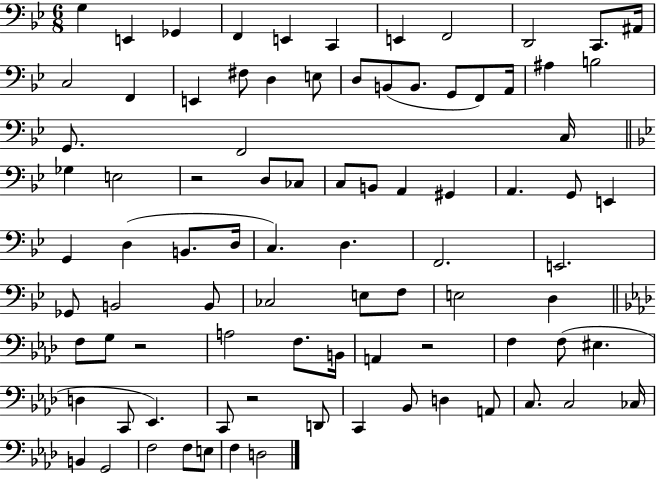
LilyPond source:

{
  \clef bass
  \numericTimeSignature
  \time 6/8
  \key bes \major
  g4 e,4 ges,4 | f,4 e,4 c,4 | e,4 f,2 | d,2 c,8. ais,16 | \break c2 f,4 | e,4 fis8 d4 e8 | d8 b,8( b,8. g,8 f,8) a,16 | ais4 b2 | \break g,8. f,2 c16 | \bar "||" \break \key g \minor ges4 e2 | r2 d8 ces8 | c8 b,8 a,4 gis,4 | a,4. g,8 e,4 | \break g,4 d4( b,8. d16 | c4.) d4. | f,2. | e,2. | \break ges,8 b,2 b,8 | ces2 e8 f8 | e2 d4 | \bar "||" \break \key aes \major f8 g8 r2 | a2 f8. b,16 | a,4 r2 | f4 f8( eis4. | \break d4 c,8 ees,4.) | c,8 r2 d,8 | c,4 bes,8 d4 a,8 | c8. c2 ces16 | \break b,4 g,2 | f2 f8 e8 | f4 d2 | \bar "|."
}